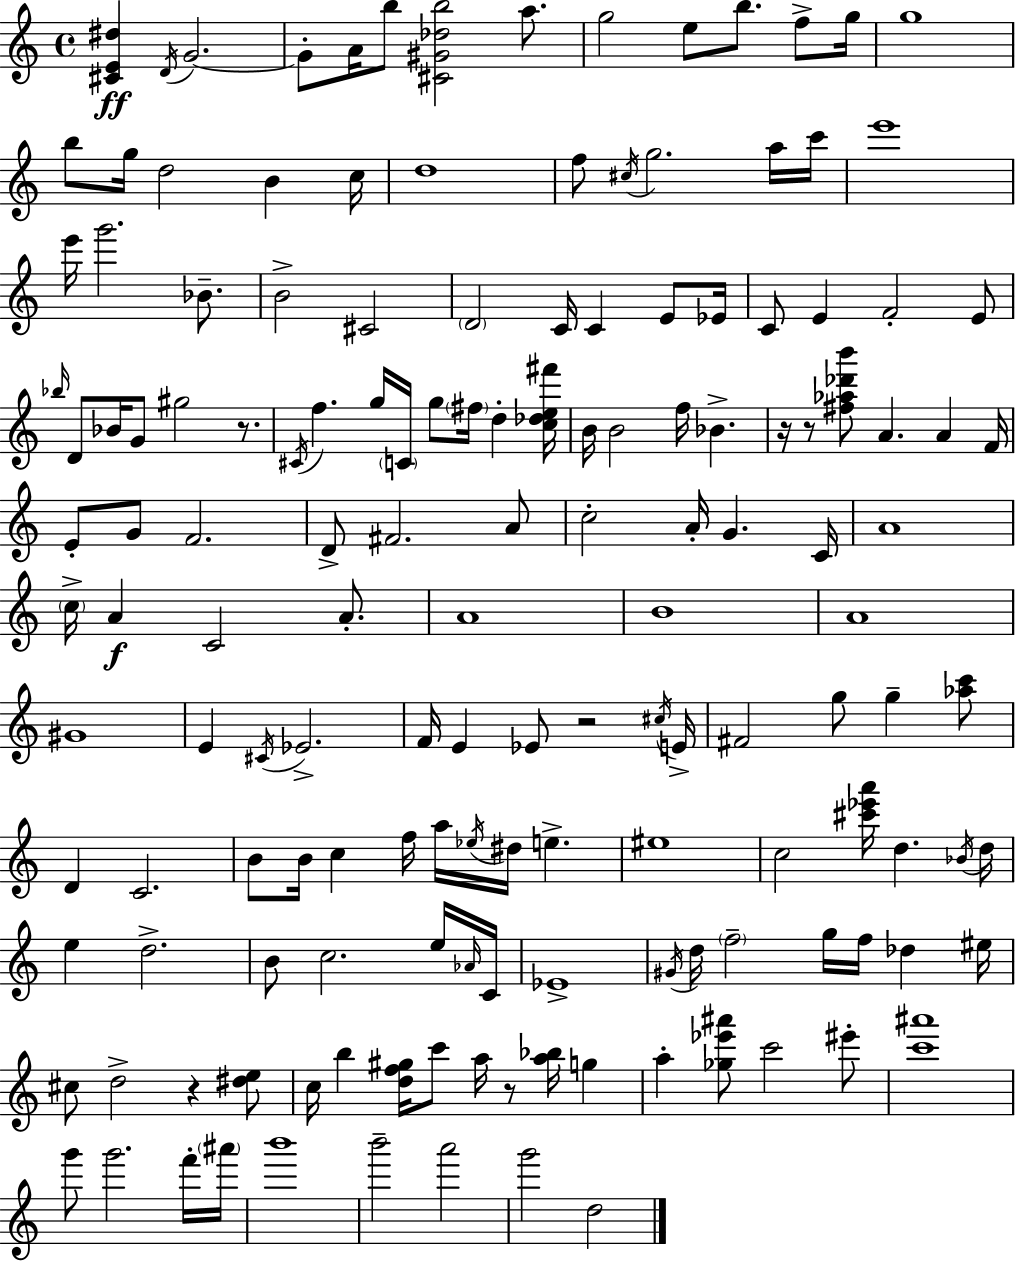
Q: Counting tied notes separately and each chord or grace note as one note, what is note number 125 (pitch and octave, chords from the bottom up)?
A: D5